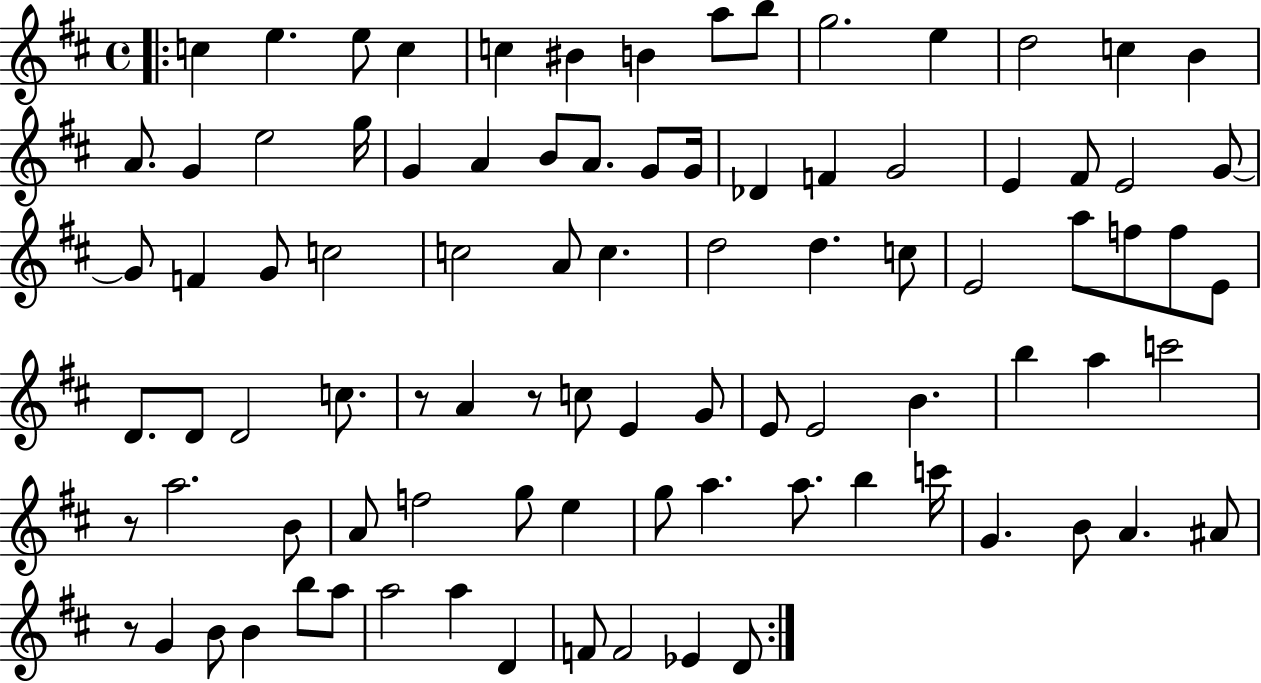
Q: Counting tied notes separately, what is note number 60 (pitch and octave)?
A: C6